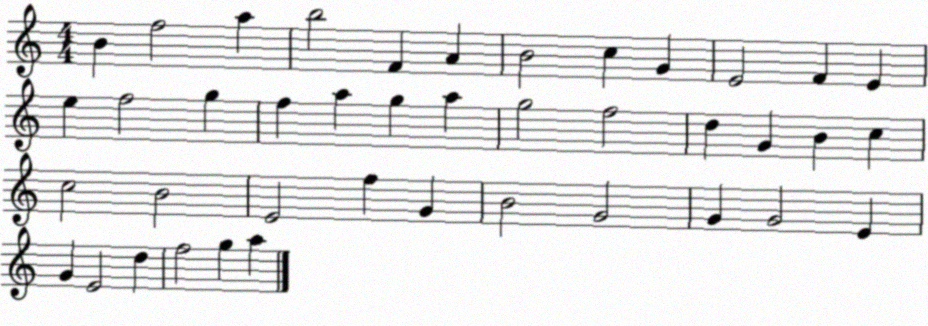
X:1
T:
M:4/4
L:1/8
K:C
B2 f4 a2 | b4 F2 A2 | B4 c2 G2 | E4 F2 E2 |
e2 f4 g2 | f2 a2 g2 a2 | g4 f4 | d2 G2 B2 c2 |
c4 B4 | E4 f2 G2 | B4 G4 | G2 G4 E2 |
G2 E4 d2 | f4 g2 a2 |]